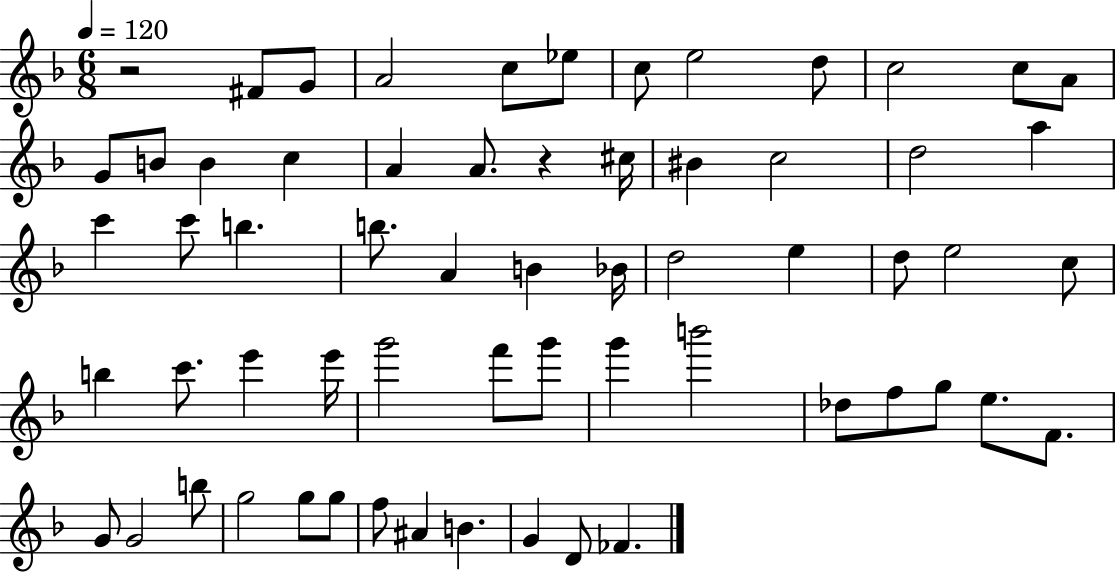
R/h F#4/e G4/e A4/h C5/e Eb5/e C5/e E5/h D5/e C5/h C5/e A4/e G4/e B4/e B4/q C5/q A4/q A4/e. R/q C#5/s B#4/q C5/h D5/h A5/q C6/q C6/e B5/q. B5/e. A4/q B4/q Bb4/s D5/h E5/q D5/e E5/h C5/e B5/q C6/e. E6/q E6/s G6/h F6/e G6/e G6/q B6/h Db5/e F5/e G5/e E5/e. F4/e. G4/e G4/h B5/e G5/h G5/e G5/e F5/e A#4/q B4/q. G4/q D4/e Fb4/q.